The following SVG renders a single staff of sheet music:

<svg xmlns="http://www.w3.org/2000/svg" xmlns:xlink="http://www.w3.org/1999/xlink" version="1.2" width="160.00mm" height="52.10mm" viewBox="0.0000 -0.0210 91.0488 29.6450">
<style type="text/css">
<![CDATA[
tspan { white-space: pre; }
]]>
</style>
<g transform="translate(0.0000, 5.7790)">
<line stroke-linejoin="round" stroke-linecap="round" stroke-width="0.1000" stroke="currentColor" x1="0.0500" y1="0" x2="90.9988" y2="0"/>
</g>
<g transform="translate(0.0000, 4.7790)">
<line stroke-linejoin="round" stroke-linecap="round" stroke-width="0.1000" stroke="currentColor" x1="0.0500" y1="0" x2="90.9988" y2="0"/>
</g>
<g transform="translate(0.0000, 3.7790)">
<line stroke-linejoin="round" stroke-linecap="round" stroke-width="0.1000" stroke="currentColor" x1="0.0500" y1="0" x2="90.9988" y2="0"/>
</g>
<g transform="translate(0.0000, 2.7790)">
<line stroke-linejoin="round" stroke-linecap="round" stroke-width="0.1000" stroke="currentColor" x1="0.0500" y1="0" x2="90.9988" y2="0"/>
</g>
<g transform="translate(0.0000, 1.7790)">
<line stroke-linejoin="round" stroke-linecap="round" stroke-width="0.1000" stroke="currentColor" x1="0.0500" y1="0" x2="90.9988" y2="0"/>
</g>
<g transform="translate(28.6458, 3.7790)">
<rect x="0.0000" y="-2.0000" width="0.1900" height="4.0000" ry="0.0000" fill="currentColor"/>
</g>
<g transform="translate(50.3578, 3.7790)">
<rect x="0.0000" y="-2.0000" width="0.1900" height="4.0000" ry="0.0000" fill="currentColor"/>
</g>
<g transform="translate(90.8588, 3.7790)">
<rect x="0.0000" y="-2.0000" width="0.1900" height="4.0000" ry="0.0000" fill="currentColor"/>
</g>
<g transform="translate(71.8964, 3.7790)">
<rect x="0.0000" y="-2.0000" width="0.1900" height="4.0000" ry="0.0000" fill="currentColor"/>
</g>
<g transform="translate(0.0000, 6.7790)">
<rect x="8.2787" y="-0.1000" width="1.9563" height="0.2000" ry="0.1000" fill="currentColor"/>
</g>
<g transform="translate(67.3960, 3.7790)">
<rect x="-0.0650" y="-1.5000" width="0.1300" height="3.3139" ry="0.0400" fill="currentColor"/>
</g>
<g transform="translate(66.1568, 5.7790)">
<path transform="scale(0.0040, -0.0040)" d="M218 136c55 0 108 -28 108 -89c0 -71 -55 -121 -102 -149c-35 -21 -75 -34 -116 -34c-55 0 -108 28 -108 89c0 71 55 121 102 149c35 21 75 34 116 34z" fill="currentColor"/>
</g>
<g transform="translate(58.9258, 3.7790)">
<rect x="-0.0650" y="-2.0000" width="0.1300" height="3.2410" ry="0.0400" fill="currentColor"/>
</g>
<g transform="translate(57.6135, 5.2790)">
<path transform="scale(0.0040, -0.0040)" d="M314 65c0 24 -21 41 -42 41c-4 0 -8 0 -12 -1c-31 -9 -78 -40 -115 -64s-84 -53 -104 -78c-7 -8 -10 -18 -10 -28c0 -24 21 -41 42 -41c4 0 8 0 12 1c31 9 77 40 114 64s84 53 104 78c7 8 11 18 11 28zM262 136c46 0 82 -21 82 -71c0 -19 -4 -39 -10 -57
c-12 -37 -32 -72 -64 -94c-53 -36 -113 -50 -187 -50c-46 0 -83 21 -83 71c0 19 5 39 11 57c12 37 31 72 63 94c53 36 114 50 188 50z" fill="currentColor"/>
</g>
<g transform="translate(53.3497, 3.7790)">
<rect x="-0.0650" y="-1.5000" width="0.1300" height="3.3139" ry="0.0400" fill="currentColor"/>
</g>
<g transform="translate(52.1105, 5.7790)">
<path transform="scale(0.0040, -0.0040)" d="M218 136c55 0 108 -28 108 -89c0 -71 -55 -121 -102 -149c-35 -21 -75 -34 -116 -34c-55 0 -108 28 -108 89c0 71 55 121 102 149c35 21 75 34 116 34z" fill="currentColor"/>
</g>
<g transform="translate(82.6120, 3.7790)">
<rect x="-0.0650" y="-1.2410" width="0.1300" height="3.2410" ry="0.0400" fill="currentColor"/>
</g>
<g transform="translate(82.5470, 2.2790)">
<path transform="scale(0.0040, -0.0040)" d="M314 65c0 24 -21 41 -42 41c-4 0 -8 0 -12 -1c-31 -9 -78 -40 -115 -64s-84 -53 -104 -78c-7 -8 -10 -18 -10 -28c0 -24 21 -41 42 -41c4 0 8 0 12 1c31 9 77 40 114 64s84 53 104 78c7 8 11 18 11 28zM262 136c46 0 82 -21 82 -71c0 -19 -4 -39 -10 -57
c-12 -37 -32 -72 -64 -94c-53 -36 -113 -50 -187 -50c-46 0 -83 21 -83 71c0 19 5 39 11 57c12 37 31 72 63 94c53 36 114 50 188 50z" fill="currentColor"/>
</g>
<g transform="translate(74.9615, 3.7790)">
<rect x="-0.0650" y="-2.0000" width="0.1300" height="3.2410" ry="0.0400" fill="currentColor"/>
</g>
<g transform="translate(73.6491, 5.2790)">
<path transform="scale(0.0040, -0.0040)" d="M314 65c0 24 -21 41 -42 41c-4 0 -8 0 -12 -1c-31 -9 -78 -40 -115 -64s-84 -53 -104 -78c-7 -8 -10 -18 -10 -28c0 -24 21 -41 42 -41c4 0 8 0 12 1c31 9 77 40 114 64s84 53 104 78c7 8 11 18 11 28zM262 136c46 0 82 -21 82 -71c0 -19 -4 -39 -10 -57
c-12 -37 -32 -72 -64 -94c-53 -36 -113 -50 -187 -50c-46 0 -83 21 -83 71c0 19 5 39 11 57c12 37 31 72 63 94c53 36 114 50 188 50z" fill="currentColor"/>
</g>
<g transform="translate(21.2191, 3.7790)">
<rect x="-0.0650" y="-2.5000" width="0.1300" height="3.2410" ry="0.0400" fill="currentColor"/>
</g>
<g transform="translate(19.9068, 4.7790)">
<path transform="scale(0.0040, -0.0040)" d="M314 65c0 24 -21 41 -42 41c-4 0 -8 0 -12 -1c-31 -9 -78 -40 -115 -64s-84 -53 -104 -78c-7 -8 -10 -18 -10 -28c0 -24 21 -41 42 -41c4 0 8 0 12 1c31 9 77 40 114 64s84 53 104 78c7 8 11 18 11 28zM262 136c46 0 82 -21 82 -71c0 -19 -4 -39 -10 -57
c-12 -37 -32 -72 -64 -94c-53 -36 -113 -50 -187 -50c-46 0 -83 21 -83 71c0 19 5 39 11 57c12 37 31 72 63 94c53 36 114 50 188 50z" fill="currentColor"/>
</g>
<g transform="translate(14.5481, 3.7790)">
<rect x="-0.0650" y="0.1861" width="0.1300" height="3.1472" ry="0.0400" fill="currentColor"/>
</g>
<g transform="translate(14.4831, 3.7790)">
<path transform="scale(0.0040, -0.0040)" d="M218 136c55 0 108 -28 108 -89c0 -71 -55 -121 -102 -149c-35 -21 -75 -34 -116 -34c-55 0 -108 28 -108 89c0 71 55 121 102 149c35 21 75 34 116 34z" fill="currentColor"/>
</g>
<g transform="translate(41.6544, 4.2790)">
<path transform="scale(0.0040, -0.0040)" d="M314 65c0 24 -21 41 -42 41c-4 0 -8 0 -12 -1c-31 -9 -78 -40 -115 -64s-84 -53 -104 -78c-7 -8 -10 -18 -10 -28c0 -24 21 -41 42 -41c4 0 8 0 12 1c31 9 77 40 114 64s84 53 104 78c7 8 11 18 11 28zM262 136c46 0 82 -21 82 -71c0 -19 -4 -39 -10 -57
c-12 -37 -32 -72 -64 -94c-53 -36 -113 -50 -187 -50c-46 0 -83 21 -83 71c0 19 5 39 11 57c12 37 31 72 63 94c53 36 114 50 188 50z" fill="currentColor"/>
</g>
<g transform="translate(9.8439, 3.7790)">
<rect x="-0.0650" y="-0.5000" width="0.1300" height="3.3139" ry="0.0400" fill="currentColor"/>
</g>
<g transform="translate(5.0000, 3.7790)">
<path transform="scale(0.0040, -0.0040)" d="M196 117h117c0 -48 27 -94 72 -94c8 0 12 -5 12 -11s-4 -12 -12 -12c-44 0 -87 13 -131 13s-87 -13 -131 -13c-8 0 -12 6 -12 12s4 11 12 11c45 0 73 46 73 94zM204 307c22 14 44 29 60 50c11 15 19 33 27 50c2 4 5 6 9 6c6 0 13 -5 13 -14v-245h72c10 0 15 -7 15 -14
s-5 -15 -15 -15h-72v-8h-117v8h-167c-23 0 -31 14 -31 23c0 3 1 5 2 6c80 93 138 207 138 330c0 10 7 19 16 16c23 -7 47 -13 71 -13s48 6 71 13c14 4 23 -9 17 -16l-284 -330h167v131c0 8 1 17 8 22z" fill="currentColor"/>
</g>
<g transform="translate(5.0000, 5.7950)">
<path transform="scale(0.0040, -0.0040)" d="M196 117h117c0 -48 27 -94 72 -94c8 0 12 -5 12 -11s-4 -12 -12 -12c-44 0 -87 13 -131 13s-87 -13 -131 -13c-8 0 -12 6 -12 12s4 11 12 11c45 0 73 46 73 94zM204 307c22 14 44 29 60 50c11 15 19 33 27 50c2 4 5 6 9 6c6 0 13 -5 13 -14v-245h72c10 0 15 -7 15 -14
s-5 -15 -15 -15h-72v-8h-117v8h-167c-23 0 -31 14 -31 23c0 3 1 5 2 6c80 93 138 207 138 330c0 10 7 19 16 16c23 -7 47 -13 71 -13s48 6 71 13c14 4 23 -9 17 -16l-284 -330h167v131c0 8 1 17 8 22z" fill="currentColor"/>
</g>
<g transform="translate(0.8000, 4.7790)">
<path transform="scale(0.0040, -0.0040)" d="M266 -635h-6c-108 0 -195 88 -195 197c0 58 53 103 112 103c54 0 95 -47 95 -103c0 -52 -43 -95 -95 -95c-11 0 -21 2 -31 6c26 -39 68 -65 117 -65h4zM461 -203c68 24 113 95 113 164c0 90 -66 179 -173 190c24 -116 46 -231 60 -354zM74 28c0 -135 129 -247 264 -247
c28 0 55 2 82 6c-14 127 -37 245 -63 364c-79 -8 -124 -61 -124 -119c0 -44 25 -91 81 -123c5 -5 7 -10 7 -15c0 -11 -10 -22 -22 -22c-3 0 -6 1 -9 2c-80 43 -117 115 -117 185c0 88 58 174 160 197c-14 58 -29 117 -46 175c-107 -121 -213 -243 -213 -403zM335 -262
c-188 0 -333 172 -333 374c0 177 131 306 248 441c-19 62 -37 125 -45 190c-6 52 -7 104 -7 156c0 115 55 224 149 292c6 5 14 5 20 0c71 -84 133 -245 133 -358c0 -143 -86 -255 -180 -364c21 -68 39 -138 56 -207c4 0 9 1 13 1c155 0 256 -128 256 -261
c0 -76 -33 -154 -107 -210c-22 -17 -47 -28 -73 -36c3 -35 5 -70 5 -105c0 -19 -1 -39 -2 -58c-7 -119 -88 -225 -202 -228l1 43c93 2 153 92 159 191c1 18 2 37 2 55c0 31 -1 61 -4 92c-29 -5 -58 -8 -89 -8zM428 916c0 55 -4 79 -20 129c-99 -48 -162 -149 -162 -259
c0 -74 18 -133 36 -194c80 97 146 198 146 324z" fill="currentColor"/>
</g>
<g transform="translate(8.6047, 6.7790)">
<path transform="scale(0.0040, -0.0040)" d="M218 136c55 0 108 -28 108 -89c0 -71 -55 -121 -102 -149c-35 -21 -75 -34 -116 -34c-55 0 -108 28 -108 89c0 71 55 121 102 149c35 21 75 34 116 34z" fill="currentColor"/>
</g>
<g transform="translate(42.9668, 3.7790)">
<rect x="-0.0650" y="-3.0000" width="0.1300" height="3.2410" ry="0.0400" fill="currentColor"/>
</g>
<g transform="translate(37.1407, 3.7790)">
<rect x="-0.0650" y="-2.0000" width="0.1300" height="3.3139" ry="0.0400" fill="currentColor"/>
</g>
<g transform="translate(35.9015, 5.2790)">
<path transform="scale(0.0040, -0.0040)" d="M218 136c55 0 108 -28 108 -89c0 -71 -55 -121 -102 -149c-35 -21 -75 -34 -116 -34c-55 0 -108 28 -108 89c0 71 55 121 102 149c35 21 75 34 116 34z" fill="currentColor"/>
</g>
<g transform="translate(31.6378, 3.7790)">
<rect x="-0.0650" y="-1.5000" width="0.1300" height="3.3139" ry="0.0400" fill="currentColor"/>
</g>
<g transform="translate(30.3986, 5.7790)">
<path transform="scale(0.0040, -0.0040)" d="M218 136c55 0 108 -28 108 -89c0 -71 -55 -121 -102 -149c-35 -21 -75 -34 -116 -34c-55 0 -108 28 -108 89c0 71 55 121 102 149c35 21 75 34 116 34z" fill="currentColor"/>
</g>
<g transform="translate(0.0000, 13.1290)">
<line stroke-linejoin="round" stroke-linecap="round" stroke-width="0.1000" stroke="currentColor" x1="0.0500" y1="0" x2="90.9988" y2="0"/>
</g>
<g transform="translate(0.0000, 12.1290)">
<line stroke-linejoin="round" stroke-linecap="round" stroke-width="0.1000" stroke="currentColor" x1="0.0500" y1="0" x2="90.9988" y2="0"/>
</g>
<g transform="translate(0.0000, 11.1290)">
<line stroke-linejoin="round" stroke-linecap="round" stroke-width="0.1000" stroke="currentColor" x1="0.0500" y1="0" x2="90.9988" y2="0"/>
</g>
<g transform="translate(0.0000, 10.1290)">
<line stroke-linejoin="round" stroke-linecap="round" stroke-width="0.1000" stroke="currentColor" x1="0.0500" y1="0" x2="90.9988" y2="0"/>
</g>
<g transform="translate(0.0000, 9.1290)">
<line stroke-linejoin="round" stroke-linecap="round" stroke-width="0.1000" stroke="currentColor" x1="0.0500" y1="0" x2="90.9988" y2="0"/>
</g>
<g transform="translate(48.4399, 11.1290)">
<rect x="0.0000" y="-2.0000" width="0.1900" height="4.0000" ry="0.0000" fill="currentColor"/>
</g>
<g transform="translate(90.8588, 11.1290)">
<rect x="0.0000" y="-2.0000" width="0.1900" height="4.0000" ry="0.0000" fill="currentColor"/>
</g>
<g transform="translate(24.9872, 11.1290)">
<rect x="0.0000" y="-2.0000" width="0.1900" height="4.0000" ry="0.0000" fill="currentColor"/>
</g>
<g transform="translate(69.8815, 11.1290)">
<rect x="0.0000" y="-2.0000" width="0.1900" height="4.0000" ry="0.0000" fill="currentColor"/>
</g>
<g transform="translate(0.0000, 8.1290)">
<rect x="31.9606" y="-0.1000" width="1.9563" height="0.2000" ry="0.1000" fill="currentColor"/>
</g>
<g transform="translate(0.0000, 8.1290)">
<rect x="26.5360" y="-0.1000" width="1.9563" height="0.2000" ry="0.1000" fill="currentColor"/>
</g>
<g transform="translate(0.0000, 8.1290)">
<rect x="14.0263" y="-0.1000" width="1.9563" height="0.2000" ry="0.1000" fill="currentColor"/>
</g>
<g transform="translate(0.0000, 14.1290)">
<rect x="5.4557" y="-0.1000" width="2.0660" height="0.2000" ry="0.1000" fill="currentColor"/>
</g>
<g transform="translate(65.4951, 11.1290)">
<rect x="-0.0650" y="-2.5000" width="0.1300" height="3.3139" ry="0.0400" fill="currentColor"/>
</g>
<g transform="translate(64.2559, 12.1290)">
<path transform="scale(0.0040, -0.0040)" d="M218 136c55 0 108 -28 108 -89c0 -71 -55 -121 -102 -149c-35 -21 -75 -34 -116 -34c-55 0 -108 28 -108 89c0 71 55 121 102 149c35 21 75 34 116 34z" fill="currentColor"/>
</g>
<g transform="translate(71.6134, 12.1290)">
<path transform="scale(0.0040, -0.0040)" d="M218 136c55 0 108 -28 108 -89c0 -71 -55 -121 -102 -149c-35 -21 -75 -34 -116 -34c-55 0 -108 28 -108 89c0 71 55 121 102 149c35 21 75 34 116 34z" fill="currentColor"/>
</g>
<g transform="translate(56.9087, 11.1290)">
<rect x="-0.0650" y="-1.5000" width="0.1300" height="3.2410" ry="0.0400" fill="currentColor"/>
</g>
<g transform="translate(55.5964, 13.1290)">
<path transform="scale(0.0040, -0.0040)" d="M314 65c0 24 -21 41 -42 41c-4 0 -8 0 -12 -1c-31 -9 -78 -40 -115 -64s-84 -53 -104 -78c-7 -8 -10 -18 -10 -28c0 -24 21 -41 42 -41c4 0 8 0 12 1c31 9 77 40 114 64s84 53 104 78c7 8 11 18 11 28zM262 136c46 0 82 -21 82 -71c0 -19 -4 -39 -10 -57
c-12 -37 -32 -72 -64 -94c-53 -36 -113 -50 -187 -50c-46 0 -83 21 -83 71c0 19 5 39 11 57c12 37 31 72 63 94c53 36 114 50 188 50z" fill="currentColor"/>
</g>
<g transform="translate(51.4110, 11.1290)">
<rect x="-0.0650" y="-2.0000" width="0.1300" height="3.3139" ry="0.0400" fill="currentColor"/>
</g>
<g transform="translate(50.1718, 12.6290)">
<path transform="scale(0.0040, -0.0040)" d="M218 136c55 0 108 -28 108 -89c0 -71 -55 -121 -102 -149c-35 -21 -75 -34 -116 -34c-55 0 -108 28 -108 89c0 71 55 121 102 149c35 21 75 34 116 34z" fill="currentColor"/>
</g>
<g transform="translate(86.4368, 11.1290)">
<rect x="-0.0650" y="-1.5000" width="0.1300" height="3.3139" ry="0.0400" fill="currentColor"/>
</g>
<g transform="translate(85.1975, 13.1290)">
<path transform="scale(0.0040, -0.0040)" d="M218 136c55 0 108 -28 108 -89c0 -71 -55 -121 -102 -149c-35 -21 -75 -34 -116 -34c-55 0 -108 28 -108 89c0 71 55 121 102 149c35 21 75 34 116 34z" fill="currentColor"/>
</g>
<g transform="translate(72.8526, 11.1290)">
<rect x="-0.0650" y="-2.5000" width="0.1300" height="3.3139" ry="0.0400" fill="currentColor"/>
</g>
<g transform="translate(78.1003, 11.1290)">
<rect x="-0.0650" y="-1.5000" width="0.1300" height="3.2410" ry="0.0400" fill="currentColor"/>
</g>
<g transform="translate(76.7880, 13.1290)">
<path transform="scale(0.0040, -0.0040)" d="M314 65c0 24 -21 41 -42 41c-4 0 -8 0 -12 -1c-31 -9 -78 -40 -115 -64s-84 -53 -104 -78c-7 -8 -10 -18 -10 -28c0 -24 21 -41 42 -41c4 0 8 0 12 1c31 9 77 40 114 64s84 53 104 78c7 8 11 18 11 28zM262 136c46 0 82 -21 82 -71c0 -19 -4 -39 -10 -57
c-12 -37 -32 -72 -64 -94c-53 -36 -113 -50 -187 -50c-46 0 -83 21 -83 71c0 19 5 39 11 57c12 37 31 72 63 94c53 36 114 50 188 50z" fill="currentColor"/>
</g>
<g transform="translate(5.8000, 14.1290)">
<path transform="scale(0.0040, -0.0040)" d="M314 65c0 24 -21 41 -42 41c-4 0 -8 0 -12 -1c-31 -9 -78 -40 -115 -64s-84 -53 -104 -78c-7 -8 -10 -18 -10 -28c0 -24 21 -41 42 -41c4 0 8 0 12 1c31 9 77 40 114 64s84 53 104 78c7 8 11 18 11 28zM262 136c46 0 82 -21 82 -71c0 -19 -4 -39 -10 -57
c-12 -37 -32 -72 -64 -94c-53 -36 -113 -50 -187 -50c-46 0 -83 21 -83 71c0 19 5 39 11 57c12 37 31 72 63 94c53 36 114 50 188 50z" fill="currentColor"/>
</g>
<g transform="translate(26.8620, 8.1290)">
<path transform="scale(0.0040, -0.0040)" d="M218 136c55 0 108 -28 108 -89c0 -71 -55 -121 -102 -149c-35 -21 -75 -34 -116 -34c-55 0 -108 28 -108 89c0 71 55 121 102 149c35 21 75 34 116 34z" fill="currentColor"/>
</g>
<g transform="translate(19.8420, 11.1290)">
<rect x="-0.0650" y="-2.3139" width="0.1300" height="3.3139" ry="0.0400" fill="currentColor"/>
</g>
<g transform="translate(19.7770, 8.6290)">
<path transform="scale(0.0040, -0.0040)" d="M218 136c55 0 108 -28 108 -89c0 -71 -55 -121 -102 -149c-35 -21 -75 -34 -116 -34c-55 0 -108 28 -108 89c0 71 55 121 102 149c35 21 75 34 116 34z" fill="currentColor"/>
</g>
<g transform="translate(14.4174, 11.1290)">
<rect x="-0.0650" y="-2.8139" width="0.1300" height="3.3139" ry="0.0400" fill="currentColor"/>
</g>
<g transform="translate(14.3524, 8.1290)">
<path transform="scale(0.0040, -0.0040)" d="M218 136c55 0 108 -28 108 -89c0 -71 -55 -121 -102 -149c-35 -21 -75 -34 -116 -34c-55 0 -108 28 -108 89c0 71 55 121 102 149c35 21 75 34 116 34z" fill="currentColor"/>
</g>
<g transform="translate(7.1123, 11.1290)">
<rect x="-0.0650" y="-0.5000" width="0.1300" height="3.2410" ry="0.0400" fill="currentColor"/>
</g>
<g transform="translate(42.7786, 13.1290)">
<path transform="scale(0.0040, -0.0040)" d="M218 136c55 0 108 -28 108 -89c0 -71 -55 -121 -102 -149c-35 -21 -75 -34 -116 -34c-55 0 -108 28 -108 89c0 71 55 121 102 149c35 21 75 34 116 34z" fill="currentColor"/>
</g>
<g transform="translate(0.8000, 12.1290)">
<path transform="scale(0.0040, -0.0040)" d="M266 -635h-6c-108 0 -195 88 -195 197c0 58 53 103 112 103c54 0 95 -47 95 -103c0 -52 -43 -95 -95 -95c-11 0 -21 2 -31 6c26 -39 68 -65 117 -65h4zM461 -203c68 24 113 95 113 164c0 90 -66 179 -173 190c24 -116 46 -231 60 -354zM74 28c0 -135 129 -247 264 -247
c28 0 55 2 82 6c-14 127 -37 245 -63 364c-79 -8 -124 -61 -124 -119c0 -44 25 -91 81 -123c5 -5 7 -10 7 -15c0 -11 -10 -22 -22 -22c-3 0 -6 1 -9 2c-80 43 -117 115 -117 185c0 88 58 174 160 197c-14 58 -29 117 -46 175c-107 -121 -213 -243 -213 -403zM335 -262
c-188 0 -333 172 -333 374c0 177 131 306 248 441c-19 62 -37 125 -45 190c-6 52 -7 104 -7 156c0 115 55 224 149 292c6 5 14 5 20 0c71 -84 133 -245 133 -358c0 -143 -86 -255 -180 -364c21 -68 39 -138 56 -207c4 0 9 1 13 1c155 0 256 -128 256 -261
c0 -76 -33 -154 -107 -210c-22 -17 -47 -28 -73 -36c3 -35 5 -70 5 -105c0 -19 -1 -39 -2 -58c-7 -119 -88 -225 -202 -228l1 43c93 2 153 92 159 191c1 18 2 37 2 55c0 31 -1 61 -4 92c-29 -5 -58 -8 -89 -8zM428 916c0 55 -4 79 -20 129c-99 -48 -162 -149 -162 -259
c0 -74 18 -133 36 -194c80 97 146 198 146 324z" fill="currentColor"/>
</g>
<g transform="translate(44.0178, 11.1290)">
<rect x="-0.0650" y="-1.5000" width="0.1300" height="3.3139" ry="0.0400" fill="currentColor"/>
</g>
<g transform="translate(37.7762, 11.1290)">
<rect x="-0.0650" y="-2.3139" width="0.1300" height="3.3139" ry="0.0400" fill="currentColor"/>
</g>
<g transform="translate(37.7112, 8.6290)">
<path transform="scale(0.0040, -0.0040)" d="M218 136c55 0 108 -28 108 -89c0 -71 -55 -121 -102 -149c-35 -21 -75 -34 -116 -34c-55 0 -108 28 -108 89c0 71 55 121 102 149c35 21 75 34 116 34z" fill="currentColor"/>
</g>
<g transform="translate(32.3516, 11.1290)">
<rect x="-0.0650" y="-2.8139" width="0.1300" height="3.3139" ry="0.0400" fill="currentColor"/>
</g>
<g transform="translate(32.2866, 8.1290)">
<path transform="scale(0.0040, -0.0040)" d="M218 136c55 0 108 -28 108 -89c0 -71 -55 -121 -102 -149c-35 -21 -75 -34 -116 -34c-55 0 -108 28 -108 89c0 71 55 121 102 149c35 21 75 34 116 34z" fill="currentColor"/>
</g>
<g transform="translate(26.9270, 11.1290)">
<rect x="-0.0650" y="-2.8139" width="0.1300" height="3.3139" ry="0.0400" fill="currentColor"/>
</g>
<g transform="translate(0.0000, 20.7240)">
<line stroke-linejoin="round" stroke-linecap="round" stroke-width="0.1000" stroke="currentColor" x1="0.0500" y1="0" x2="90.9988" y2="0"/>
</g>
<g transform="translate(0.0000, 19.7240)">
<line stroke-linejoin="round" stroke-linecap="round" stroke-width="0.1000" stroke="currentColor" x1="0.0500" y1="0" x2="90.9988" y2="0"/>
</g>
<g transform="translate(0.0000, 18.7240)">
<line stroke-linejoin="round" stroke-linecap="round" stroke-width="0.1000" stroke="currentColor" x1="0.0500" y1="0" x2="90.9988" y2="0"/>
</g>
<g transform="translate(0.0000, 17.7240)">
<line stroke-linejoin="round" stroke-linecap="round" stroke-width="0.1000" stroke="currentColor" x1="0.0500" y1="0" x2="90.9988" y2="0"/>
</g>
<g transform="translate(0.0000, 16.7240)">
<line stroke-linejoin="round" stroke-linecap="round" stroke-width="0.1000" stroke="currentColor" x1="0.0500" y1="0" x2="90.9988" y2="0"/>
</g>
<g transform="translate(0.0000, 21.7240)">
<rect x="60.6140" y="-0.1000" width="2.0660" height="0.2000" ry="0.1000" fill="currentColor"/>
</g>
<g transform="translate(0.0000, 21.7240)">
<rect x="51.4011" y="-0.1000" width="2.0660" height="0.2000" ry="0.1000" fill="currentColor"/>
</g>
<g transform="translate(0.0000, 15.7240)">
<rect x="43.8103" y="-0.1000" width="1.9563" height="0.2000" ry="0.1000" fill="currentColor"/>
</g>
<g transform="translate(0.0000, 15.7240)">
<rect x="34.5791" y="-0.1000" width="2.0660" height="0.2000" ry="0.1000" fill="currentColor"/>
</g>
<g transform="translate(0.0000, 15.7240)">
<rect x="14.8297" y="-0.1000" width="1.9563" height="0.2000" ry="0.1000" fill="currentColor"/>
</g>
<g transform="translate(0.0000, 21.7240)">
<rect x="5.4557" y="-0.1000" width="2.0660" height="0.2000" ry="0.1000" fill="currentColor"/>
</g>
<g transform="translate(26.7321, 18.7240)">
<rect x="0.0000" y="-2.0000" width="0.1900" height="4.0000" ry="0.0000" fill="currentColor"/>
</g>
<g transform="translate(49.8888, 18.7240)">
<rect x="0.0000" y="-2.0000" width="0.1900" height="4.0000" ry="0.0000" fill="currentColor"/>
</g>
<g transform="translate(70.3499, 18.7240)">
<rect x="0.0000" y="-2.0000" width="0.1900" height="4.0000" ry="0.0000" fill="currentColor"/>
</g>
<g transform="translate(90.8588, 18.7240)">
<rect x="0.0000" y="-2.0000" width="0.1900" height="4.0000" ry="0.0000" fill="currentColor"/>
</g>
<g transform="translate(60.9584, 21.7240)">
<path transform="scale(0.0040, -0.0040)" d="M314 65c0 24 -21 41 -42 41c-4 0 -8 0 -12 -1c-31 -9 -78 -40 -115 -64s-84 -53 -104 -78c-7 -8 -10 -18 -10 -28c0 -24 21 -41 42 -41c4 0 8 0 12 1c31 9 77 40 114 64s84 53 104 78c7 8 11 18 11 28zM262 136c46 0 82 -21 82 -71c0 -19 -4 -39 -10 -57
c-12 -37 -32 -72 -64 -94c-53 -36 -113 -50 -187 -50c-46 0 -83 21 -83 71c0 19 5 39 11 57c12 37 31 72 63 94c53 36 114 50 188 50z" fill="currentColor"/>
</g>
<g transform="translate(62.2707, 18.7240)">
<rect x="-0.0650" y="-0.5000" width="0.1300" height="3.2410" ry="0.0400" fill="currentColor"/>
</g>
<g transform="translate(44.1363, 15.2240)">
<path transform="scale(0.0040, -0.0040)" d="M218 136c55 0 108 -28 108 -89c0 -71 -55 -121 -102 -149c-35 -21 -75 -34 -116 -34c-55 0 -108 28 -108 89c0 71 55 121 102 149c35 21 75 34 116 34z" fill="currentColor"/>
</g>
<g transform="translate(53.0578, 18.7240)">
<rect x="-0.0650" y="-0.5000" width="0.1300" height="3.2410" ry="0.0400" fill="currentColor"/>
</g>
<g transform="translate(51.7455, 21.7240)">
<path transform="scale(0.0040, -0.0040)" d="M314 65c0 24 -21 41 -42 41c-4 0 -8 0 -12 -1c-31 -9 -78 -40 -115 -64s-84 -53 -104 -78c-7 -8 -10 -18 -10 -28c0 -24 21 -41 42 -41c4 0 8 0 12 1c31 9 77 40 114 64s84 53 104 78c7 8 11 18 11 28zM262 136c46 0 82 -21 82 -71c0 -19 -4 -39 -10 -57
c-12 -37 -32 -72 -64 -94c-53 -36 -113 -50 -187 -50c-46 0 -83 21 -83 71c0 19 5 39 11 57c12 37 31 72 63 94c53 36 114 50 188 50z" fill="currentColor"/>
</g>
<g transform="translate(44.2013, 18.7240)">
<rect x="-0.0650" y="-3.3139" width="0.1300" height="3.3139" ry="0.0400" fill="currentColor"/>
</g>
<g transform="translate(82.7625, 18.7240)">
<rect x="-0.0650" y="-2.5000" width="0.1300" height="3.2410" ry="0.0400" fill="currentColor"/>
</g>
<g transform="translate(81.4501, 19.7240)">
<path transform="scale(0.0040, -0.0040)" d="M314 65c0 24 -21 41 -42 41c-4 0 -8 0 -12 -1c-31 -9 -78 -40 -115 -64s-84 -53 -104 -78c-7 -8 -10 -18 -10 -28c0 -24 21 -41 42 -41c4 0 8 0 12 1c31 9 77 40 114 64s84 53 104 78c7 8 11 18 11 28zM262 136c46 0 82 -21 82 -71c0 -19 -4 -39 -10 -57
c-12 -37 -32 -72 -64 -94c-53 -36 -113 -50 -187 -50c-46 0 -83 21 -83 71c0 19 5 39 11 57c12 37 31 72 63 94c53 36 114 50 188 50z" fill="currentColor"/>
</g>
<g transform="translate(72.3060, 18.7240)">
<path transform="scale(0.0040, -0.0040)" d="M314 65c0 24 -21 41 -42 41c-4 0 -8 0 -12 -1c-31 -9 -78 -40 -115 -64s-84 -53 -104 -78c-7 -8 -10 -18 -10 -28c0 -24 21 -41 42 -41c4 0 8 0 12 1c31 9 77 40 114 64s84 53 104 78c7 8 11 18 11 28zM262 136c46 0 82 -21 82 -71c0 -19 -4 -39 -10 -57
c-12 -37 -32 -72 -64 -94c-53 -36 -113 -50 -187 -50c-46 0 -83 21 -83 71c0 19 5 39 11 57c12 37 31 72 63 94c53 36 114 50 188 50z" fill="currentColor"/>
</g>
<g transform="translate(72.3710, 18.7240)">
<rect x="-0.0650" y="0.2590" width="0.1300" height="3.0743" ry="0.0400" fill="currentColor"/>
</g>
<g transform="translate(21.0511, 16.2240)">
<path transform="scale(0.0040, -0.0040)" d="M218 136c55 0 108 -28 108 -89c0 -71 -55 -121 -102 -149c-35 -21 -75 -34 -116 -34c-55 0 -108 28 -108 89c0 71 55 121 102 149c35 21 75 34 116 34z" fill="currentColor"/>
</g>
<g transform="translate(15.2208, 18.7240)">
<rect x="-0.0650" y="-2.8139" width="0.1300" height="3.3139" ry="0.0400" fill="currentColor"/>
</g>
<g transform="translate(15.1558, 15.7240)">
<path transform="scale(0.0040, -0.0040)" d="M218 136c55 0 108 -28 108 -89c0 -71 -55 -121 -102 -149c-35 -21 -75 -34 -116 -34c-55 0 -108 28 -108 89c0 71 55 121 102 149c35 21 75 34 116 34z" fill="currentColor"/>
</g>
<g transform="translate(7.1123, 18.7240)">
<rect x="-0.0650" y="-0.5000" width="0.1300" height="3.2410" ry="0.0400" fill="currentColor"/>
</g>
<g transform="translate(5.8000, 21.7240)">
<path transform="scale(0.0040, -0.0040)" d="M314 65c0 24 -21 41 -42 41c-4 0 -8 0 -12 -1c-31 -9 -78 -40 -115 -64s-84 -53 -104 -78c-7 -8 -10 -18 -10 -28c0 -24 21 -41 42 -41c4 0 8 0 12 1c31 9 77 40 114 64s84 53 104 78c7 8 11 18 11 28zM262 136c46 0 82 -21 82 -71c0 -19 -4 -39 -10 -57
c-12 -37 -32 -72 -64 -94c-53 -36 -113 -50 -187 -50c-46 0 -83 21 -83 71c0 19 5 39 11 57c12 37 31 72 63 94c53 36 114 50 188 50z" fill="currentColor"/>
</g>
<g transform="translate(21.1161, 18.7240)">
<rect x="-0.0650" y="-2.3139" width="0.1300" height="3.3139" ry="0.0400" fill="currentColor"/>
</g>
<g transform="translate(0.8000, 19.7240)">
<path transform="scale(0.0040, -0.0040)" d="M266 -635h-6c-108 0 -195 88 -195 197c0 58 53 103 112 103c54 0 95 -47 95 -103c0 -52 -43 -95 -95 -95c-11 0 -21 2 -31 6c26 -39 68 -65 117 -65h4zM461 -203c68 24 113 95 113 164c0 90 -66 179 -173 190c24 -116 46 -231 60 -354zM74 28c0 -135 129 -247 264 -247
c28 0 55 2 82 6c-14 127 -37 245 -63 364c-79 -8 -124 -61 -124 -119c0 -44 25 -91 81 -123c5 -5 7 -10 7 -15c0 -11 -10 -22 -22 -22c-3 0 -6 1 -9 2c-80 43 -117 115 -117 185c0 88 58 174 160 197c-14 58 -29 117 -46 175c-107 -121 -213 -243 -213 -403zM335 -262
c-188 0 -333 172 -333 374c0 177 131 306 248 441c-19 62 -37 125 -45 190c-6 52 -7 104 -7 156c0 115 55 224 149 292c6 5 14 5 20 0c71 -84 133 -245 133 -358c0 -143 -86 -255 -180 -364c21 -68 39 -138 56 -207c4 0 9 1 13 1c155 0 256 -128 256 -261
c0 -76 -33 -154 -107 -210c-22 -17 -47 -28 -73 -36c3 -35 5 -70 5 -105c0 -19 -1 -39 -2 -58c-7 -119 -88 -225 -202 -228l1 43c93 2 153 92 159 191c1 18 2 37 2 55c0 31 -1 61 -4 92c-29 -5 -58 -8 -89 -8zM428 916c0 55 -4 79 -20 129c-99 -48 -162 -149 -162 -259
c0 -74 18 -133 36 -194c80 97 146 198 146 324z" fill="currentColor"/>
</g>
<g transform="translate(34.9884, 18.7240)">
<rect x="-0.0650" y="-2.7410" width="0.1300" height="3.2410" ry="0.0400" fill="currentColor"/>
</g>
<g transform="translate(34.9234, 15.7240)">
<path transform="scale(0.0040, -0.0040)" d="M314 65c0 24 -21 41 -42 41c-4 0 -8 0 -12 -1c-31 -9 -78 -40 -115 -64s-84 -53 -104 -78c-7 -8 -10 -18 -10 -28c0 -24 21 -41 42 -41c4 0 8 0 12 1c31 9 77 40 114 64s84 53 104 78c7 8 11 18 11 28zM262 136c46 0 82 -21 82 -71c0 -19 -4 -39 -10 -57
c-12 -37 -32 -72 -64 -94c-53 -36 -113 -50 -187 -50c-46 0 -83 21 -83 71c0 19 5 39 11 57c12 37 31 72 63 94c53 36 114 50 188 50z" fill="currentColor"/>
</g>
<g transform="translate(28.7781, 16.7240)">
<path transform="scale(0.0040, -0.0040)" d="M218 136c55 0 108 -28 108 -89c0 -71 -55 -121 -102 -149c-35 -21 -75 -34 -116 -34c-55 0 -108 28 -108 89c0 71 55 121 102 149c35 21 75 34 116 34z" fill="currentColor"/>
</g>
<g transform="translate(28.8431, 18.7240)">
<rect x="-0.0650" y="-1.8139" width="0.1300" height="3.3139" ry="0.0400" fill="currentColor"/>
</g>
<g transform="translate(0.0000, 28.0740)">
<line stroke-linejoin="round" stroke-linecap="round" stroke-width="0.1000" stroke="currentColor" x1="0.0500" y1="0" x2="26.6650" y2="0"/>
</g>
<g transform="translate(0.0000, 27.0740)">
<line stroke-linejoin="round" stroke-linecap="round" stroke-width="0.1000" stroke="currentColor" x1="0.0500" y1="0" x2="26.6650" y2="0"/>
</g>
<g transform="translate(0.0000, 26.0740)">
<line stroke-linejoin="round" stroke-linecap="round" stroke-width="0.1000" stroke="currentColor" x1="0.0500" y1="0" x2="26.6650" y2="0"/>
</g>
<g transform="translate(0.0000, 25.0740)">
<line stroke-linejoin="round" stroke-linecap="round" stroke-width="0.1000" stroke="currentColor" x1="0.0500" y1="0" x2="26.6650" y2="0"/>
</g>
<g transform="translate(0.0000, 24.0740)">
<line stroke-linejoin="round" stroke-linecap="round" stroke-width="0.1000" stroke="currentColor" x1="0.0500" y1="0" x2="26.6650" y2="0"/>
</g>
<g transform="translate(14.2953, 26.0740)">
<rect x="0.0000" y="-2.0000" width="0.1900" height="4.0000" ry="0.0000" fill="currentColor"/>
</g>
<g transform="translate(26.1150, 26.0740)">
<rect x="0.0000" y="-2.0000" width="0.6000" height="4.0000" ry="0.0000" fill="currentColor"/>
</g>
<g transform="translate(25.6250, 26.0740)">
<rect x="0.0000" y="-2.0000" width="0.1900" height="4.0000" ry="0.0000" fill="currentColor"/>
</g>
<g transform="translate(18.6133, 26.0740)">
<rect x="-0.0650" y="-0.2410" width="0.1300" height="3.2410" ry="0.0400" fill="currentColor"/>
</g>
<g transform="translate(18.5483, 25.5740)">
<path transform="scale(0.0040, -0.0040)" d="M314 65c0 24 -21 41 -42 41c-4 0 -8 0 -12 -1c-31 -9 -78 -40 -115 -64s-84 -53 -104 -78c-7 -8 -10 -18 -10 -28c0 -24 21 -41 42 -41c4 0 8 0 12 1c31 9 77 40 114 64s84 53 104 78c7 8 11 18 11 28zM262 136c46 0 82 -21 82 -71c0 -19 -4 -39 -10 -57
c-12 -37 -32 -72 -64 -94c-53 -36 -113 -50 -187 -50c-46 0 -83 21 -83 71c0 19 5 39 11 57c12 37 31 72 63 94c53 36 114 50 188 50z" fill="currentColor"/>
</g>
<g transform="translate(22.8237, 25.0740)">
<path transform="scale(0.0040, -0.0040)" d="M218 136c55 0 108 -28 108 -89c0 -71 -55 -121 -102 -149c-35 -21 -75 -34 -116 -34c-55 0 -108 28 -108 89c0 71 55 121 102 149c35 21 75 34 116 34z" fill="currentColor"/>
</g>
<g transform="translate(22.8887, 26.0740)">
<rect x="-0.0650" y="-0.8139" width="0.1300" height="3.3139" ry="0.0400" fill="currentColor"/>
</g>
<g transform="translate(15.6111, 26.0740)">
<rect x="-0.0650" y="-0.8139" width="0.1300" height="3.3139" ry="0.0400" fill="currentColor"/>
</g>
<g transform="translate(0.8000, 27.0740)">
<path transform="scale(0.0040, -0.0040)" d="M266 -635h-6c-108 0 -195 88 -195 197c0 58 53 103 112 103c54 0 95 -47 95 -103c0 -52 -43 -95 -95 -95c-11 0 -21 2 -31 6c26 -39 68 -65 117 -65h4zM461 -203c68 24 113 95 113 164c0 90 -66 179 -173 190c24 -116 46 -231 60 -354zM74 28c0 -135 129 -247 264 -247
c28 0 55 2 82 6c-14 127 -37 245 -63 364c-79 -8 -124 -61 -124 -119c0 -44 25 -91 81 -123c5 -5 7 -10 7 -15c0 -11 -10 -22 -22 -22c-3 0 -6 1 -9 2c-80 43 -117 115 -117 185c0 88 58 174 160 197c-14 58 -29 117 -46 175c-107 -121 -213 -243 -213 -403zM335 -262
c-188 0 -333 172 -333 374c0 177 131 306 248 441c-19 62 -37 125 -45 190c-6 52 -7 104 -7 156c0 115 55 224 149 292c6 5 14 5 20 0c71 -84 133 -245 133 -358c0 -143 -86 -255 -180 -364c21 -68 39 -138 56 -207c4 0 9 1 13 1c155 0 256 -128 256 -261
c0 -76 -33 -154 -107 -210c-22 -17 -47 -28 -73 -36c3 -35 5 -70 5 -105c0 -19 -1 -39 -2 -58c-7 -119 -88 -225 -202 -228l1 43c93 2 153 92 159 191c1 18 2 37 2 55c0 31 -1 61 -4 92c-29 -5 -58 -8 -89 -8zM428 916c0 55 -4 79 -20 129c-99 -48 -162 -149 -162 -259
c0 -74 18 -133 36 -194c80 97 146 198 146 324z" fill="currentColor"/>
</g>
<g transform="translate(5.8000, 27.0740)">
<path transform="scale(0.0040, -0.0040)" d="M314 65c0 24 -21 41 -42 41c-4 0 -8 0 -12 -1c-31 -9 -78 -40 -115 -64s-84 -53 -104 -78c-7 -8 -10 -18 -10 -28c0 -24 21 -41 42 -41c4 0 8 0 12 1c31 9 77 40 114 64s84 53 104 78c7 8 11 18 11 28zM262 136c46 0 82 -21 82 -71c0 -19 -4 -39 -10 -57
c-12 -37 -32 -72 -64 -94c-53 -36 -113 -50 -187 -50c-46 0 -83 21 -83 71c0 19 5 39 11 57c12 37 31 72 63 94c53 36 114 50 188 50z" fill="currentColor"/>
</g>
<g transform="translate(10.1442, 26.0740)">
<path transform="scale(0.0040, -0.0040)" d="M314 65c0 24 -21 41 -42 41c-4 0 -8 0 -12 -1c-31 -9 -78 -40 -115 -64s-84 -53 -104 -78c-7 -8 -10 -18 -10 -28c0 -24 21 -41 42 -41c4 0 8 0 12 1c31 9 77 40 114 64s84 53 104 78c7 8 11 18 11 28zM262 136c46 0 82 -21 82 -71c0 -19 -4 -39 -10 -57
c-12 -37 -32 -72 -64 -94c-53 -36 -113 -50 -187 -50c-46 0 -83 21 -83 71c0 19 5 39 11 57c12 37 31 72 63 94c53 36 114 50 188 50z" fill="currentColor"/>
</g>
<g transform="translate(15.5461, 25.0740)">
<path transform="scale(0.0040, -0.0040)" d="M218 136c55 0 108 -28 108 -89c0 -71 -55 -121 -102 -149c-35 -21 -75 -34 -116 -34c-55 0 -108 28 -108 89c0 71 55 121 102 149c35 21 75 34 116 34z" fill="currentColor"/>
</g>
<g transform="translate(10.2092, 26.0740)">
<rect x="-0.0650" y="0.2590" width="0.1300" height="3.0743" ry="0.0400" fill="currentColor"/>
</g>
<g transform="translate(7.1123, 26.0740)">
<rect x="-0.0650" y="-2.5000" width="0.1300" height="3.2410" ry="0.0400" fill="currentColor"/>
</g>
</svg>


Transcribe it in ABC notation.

X:1
T:
M:4/4
L:1/8
K:C
C2 B2 G4 | E2 F2 A4 | E2 F4 E2 | F4 e4 |
C4 a2 g2 | a2 a2 g2 E2 | F2 E4 G2 | G2 E4 E2 |
C4 a2 g2 | f2 a4 b2 | C4 C4 | B4 G4 |
G4 B4 | d2 c4 d2 |]